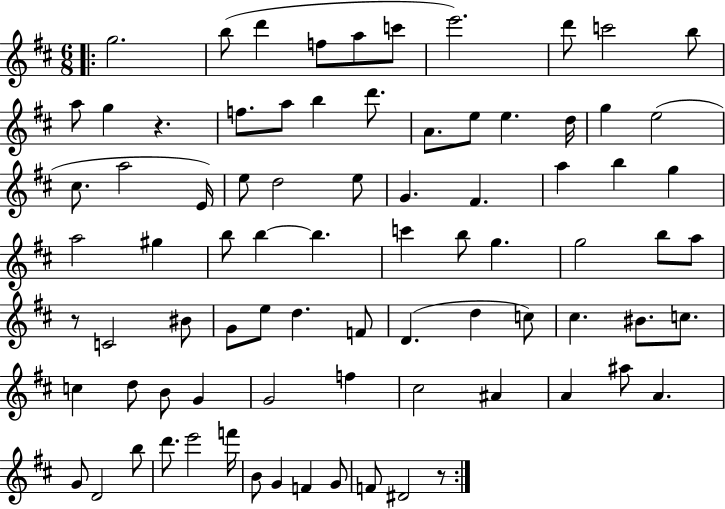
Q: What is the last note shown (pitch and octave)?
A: D#4